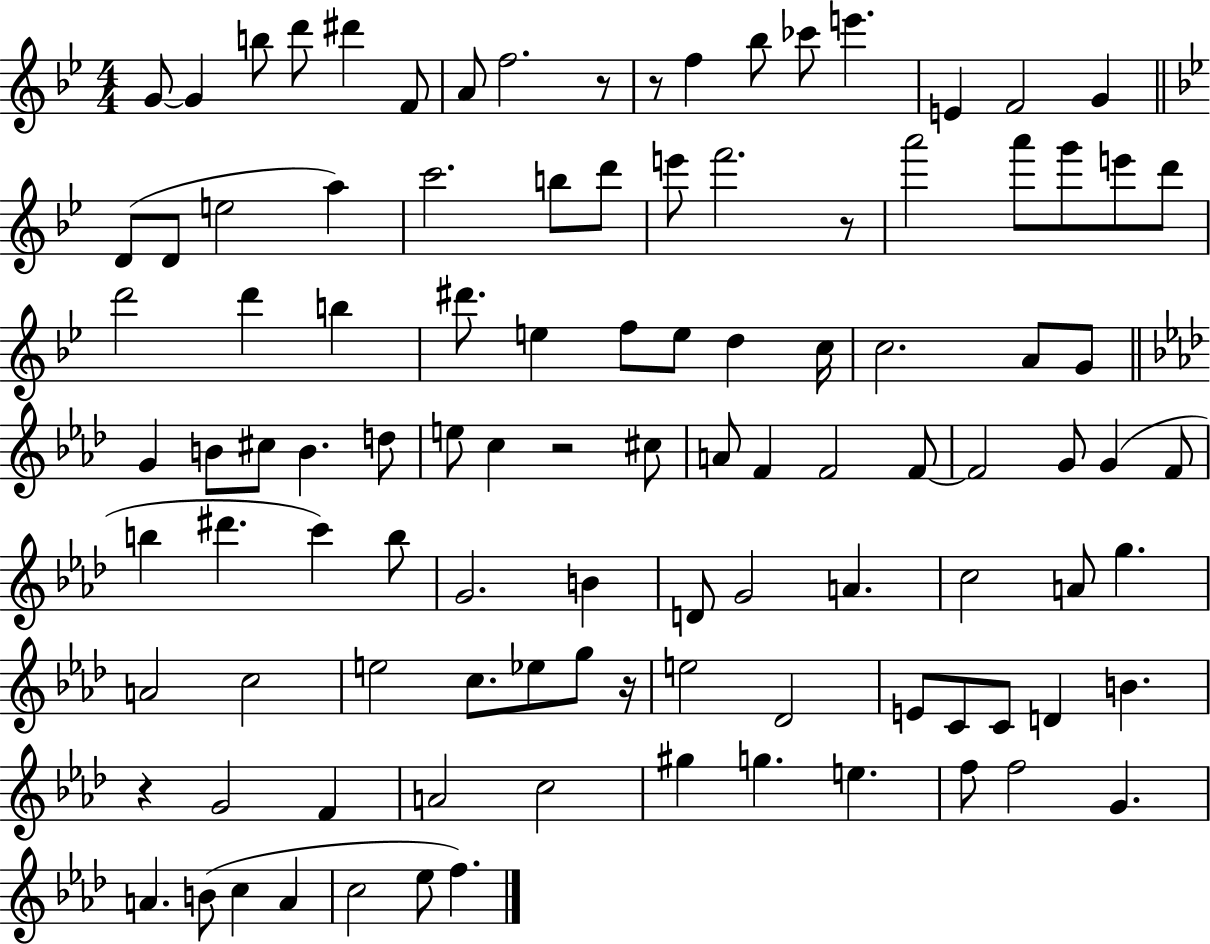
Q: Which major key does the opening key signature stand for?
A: Bb major